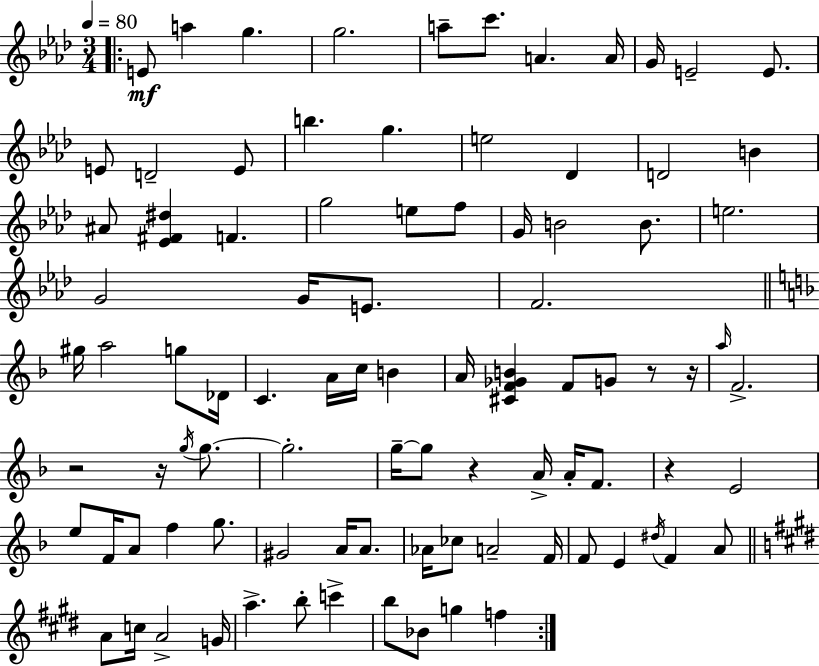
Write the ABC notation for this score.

X:1
T:
M:3/4
L:1/8
Q:1/4=80
K:Fm
|: !mf!=E =a2 g3 | g6 | !tenuto!=a c'3/2 =A3 =A/2 | G/2 !tenuto!=E4 =E3/2 |
=E !tenuto!=D4 =E | =b3 g3 | =e4 D2 | =D4 =B2 |
^A [E^F^d]2 =F3 | g4 =e f | G/2 =B4 =B3/2 | =e6 |
G4 G/2 =E3/2 | F6 ||
K:Dm
^g/2 a4 =g _D/2 | C3 A/2 c/2 =B2 | A/2 [^CF_G=B]2 F =G z z/2 | {a/2} !accent!F6 |
z4 z/2 {/g/2} g3/2- | .g6 | !tenuto!g/2- g z2 !accent!A/2 .A/2 F3/2 | z2 E4 |
e F/2 A f2 g3/2 | ^G4 A/2 A3/2 | _A/2 _c !tenuto!=A4 F/2 | F E2 {/^d/2} F2 A ||
K:E
A =c/2 !accent!A4 =G/2 | !accent!a3 .b !accent!=c'2 | b _B =g2 =f2 :|